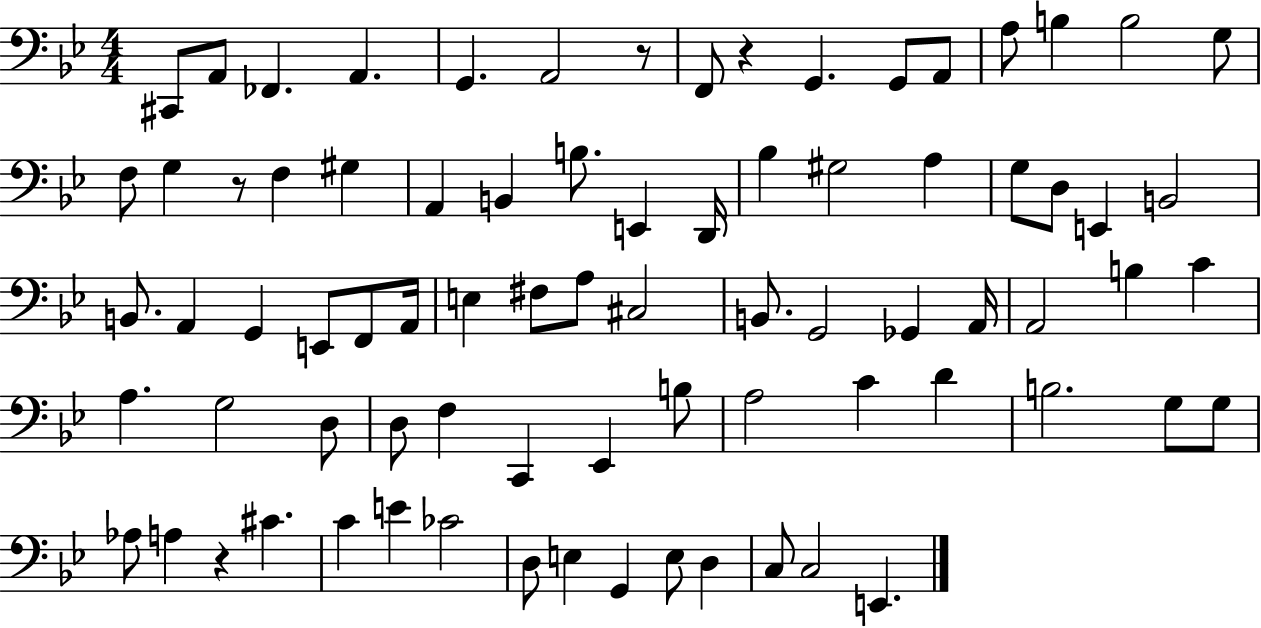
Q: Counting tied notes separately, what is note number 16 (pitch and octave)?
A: G3